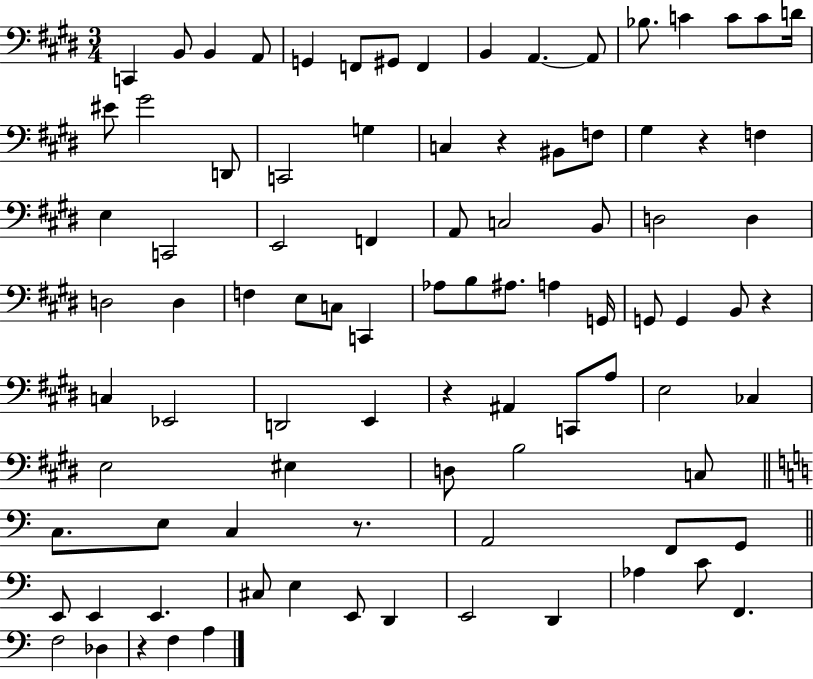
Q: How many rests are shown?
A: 6